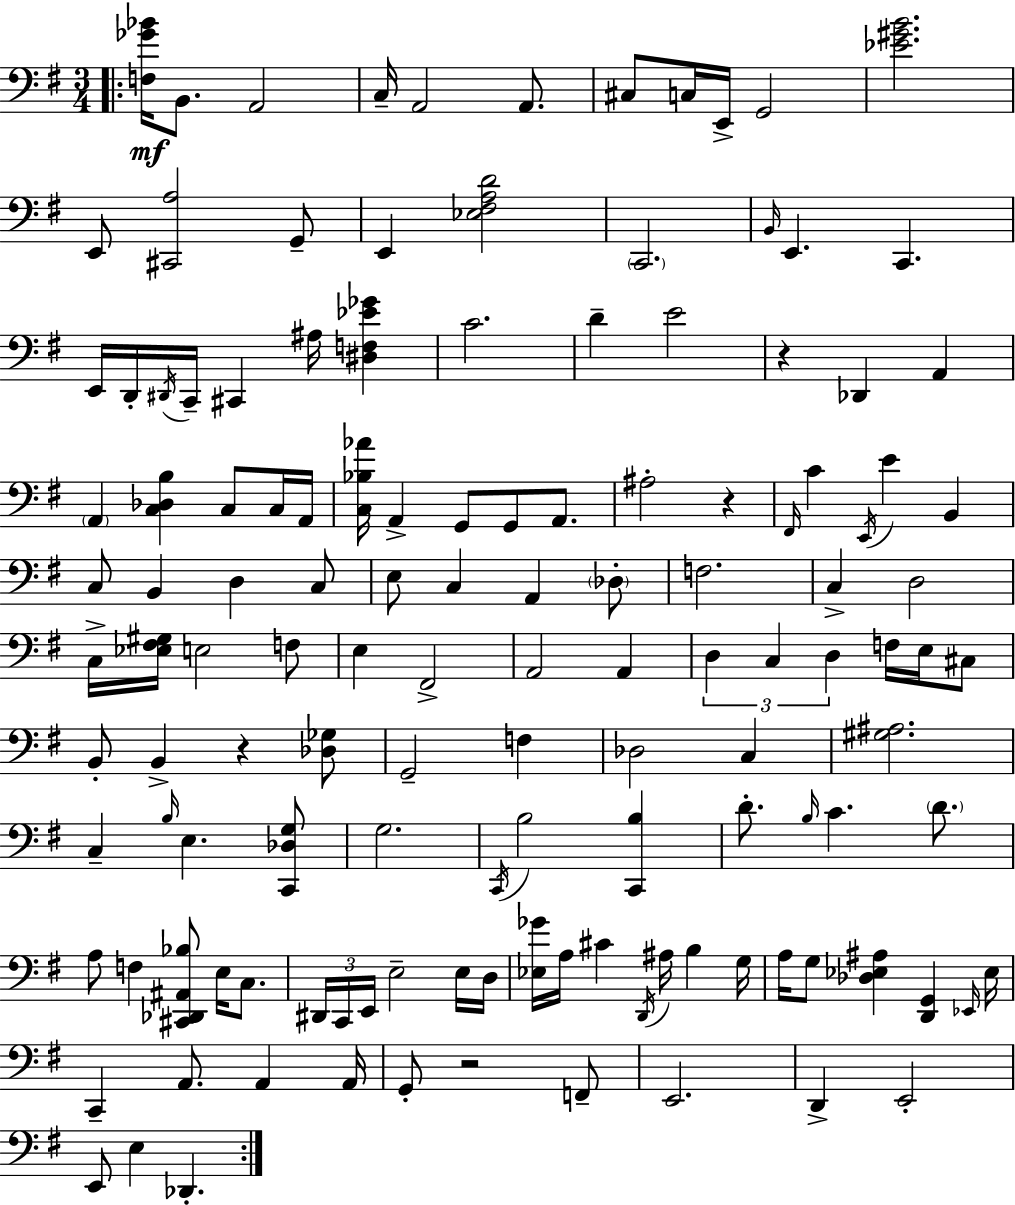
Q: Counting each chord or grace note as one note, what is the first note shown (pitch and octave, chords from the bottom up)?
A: [F3,Gb4,Bb4]